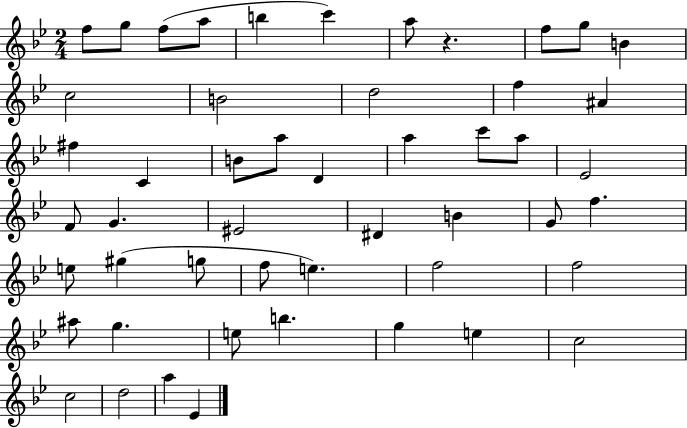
{
  \clef treble
  \numericTimeSignature
  \time 2/4
  \key bes \major
  f''8 g''8 f''8( a''8 | b''4 c'''4) | a''8 r4. | f''8 g''8 b'4 | \break c''2 | b'2 | d''2 | f''4 ais'4 | \break fis''4 c'4 | b'8 a''8 d'4 | a''4 c'''8 a''8 | ees'2 | \break f'8 g'4. | eis'2 | dis'4 b'4 | g'8 f''4. | \break e''8 gis''4( g''8 | f''8 e''4.) | f''2 | f''2 | \break ais''8 g''4. | e''8 b''4. | g''4 e''4 | c''2 | \break c''2 | d''2 | a''4 ees'4 | \bar "|."
}